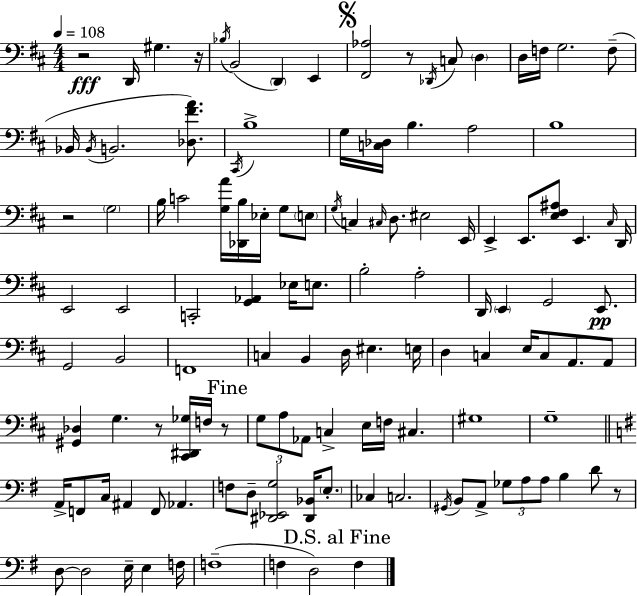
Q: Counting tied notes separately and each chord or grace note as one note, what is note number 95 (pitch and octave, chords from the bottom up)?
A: E3